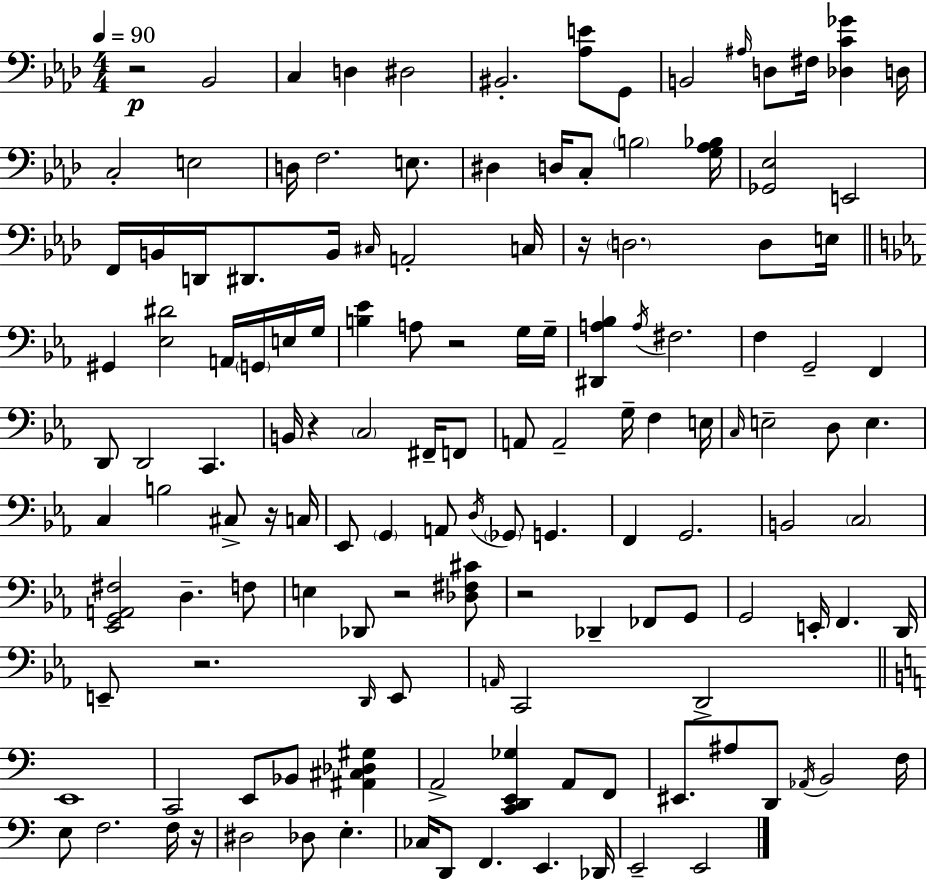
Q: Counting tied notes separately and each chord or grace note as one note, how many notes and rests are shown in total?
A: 138